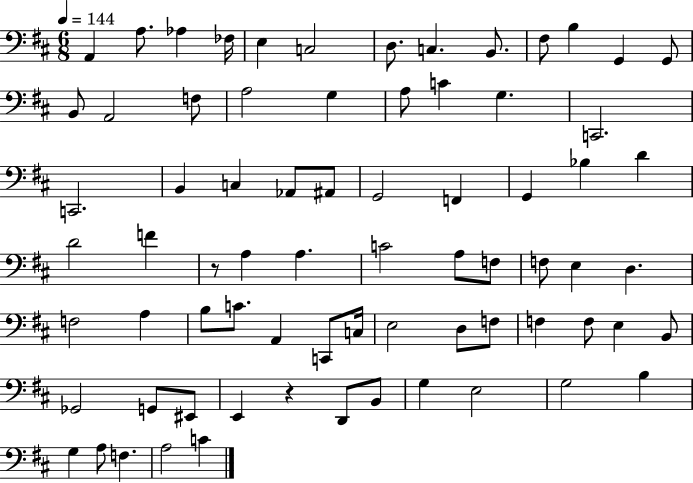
A2/q A3/e. Ab3/q Fb3/s E3/q C3/h D3/e. C3/q. B2/e. F#3/e B3/q G2/q G2/e B2/e A2/h F3/e A3/h G3/q A3/e C4/q G3/q. C2/h. C2/h. B2/q C3/q Ab2/e A#2/e G2/h F2/q G2/q Bb3/q D4/q D4/h F4/q R/e A3/q A3/q. C4/h A3/e F3/e F3/e E3/q D3/q. F3/h A3/q B3/e C4/e. A2/q C2/e C3/s E3/h D3/e F3/e F3/q F3/e E3/q B2/e Gb2/h G2/e E#2/e E2/q R/q D2/e B2/e G3/q E3/h G3/h B3/q G3/q A3/e F3/q. A3/h C4/q